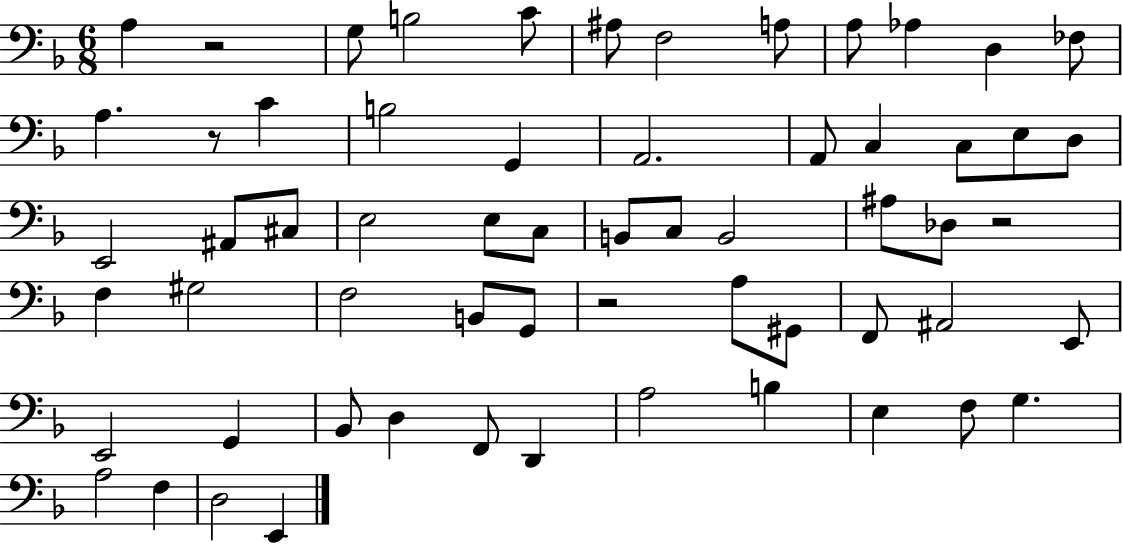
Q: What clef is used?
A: bass